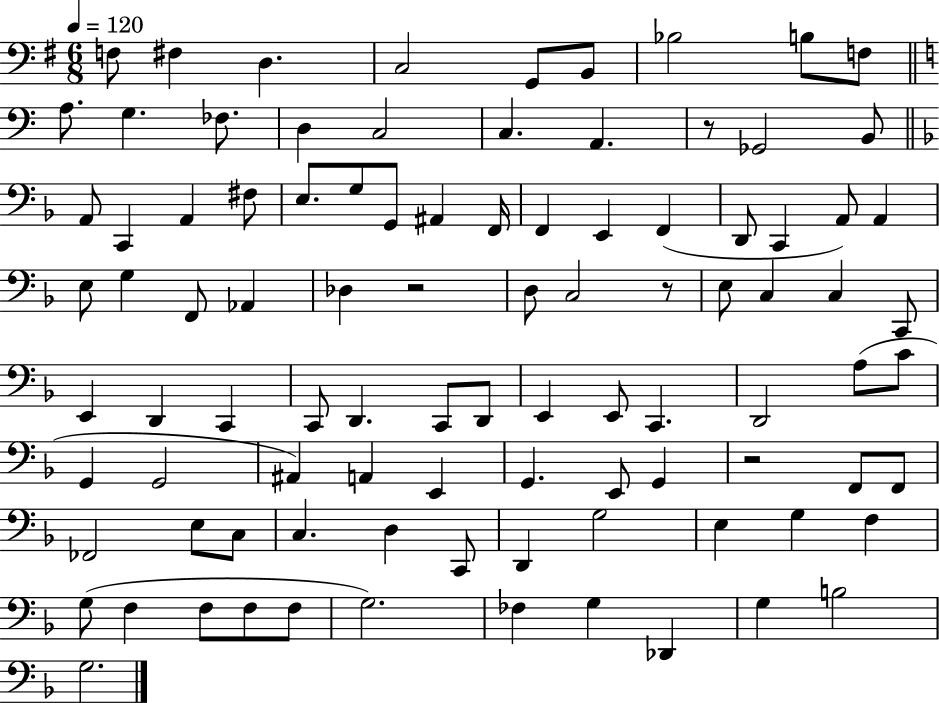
F3/e F#3/q D3/q. C3/h G2/e B2/e Bb3/h B3/e F3/e A3/e. G3/q. Fb3/e. D3/q C3/h C3/q. A2/q. R/e Gb2/h B2/e A2/e C2/q A2/q F#3/e E3/e. G3/e G2/e A#2/q F2/s F2/q E2/q F2/q D2/e C2/q A2/e A2/q E3/e G3/q F2/e Ab2/q Db3/q R/h D3/e C3/h R/e E3/e C3/q C3/q C2/e E2/q D2/q C2/q C2/e D2/q. C2/e D2/e E2/q E2/e C2/q. D2/h A3/e C4/e G2/q G2/h A#2/q A2/q E2/q G2/q. E2/e G2/q R/h F2/e F2/e Fb2/h E3/e C3/e C3/q. D3/q C2/e D2/q G3/h E3/q G3/q F3/q G3/e F3/q F3/e F3/e F3/e G3/h. Fb3/q G3/q Db2/q G3/q B3/h G3/h.